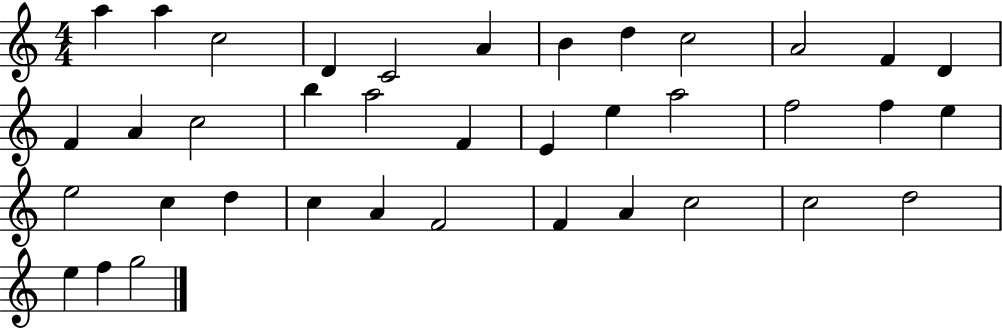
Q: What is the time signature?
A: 4/4